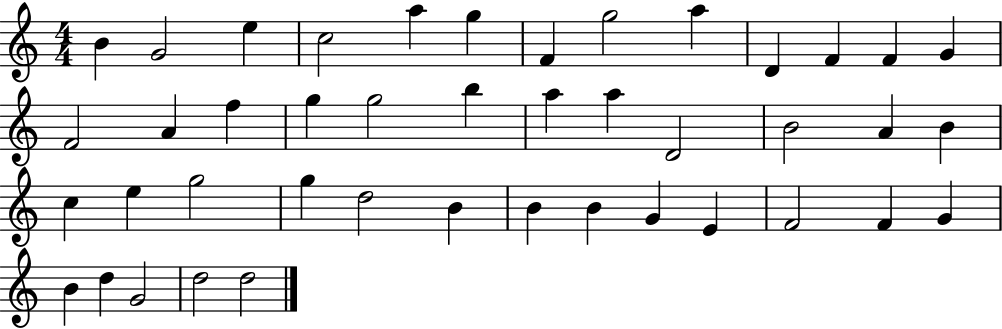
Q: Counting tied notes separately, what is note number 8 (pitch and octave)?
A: G5